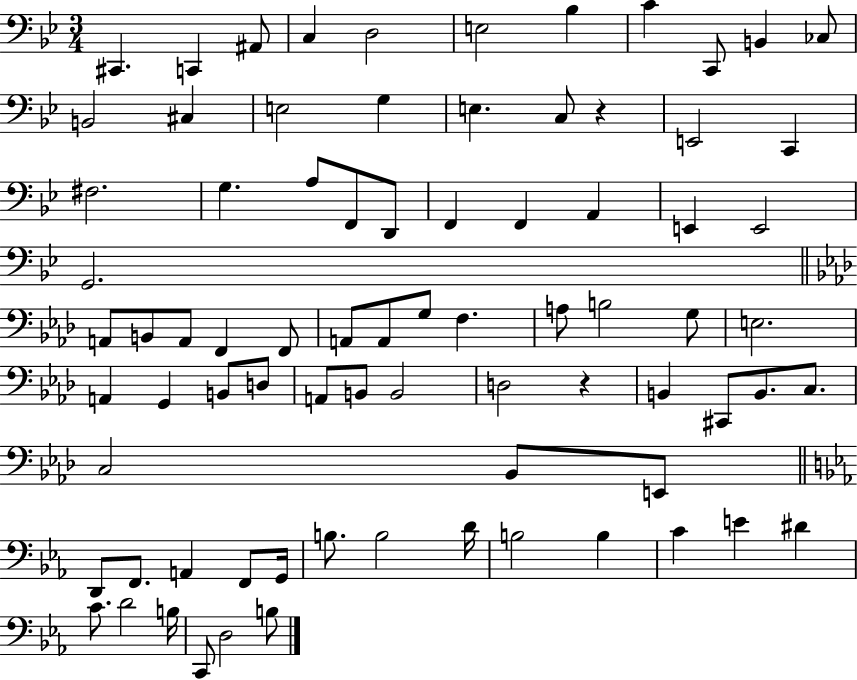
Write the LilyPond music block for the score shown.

{
  \clef bass
  \numericTimeSignature
  \time 3/4
  \key bes \major
  cis,4. c,4 ais,8 | c4 d2 | e2 bes4 | c'4 c,8 b,4 ces8 | \break b,2 cis4 | e2 g4 | e4. c8 r4 | e,2 c,4 | \break fis2. | g4. a8 f,8 d,8 | f,4 f,4 a,4 | e,4 e,2 | \break g,2. | \bar "||" \break \key aes \major a,8 b,8 a,8 f,4 f,8 | a,8 a,8 g8 f4. | a8 b2 g8 | e2. | \break a,4 g,4 b,8 d8 | a,8 b,8 b,2 | d2 r4 | b,4 cis,8 b,8. c8. | \break c2 bes,8 e,8 | \bar "||" \break \key ees \major d,8 f,8. a,4 f,8 g,16 | b8. b2 d'16 | b2 b4 | c'4 e'4 dis'4 | \break c'8. d'2 b16 | c,8 d2 b8 | \bar "|."
}